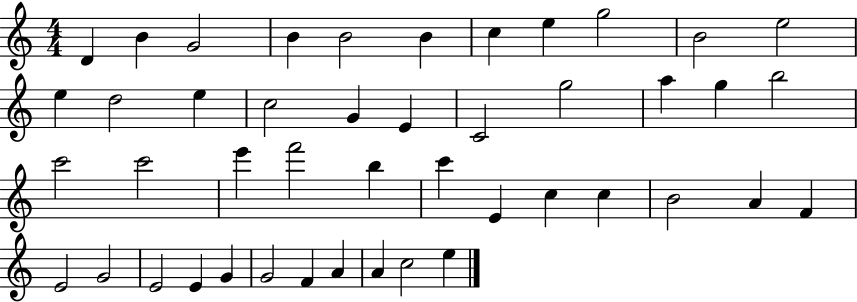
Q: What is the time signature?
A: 4/4